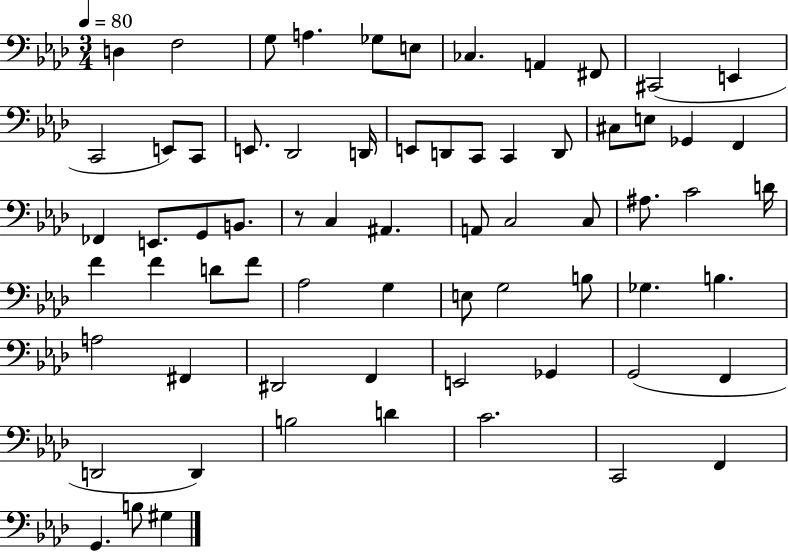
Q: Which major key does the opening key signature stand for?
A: Ab major